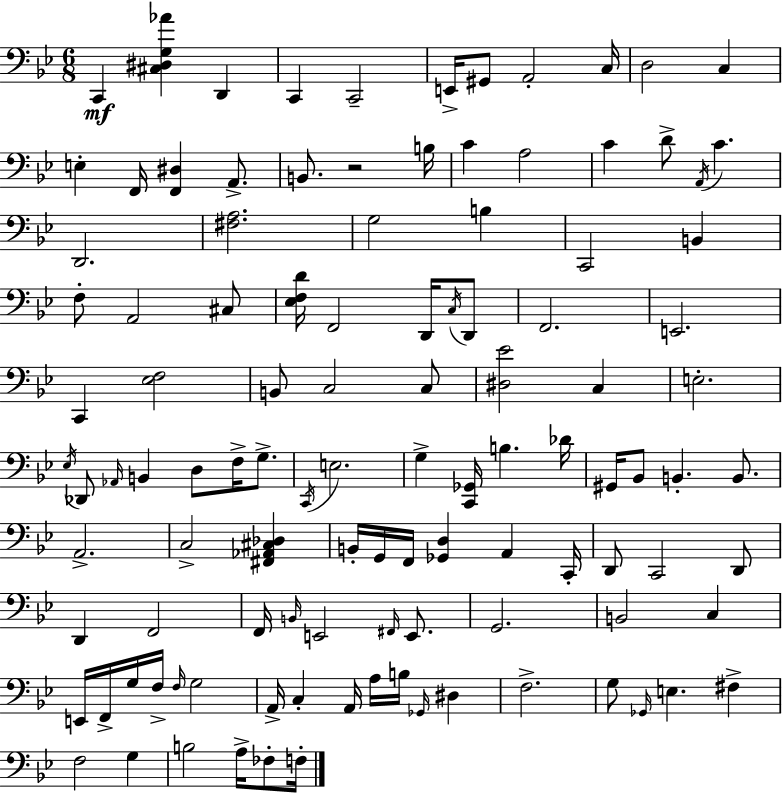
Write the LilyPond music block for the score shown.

{
  \clef bass
  \numericTimeSignature
  \time 6/8
  \key g \minor
  c,4\mf <cis dis g aes'>4 d,4 | c,4 c,2-- | e,16-> gis,8 a,2-. c16 | d2 c4 | \break e4-. f,16 <f, dis>4 a,8.-> | b,8. r2 b16 | c'4 a2 | c'4 d'8-> \acciaccatura { a,16 } c'4. | \break d,2. | <fis a>2. | g2 b4 | c,2 b,4 | \break f8-. a,2 cis8 | <ees f d'>16 f,2 d,16 \acciaccatura { c16 } d,8 | f,2. | e,2. | \break c,4 <ees f>2 | b,8 c2 c8 | <dis ees'>2 c4 | e2.-. | \break \acciaccatura { ees16 } des,8 \grace { aes,16 } b,4 d8 f16-> g8.-> | \acciaccatura { c,16 } e2. | g4-> <c, ges,>16 b4. des'16 | gis,16 bes,8 b,4.-. b,8. | \break a,2.-> | c2-> <fis, aes, cis des>4 | b,16-. g,16 f,16 <ges, d>4 a,4 c,16-. | d,8 c,2 d,8 | \break d,4 f,2 | f,16 \grace { b,16 } e,2 \grace { fis,16 } e,8. | g,2. | b,2 c4 | \break e,16 f,16-> g16 f16-> \grace { f16 } g2 | a,16-> c4-. a,16 a16 b16 \grace { ges,16 } dis4 | f2.-> | g8 \grace { ges,16 } e4. fis4-> | \break f2 g4 | b2 a16-> fes8-. f16-. | \bar "|."
}